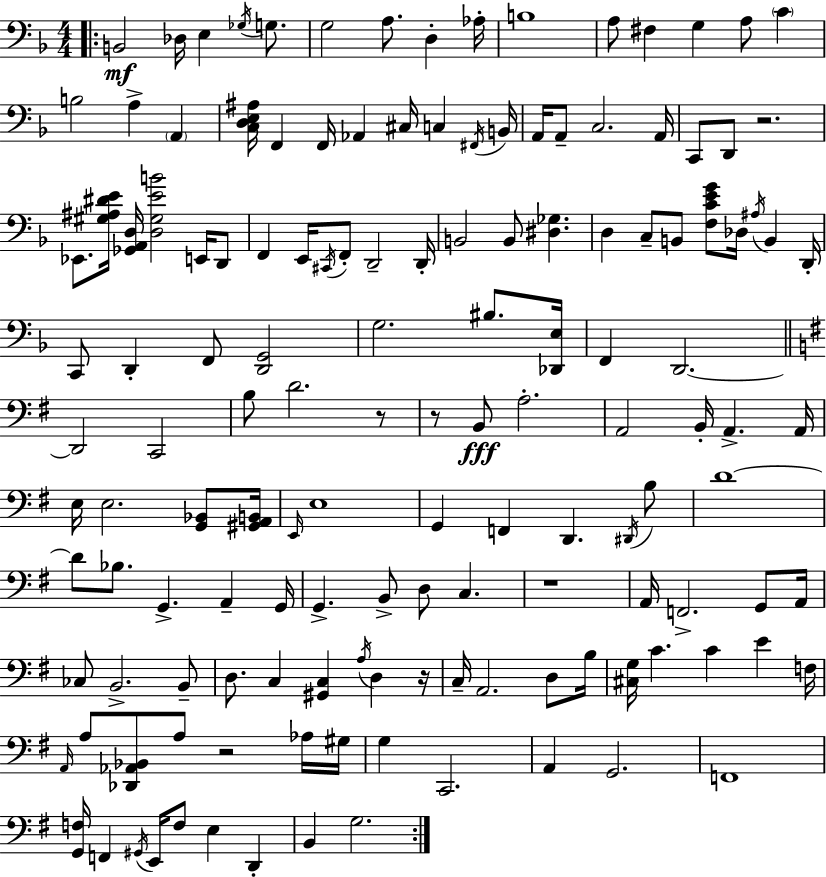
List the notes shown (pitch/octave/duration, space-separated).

B2/h Db3/s E3/q {Gb3/s} G3/e. G3/h A3/e. D3/q Ab3/s B3/w A3/e F#3/q G3/q A3/e C4/q B3/h A3/q A2/q [C3,D3,E3,A#3]/s F2/q F2/s Ab2/q C#3/s C3/q {F#2/s} B2/s A2/s A2/e C3/h. A2/s C2/e D2/e R/h. Eb2/e. [G#3,A#3,D#4,E4]/s [Gb2,A2,D3]/s [D3,G#3,E4,B4]/h E2/s D2/e F2/q E2/s {C#2/s} F2/e D2/h D2/s B2/h B2/e [D#3,Gb3]/q. D3/q C3/e B2/e [F3,C4,E4,G4]/e Db3/s {A#3/s} B2/q D2/s C2/e D2/q F2/e [D2,G2]/h G3/h. B#3/e. [Db2,E3]/s F2/q D2/h. D2/h C2/h B3/e D4/h. R/e R/e B2/e A3/h. A2/h B2/s A2/q. A2/s E3/s E3/h. [G2,Bb2]/e [G#2,A2,B2]/s {E2/s} E3/w G2/q F2/q D2/q. {D#2/s} B3/e D4/w D4/e Bb3/e. G2/q. A2/q G2/s G2/q. B2/e D3/e C3/q. R/w A2/s F2/h. G2/e A2/s Cb3/e B2/h. B2/e D3/e. C3/q [G#2,C3]/q {A3/s} D3/q R/s C3/s A2/h. D3/e B3/s [C#3,G3]/s C4/q. C4/q E4/q F3/s {A2/s} A3/e [Db2,Ab2,Bb2]/e A3/e R/h Ab3/s G#3/s G3/q C2/h. A2/q G2/h. F2/w [G2,F3]/s F2/q {G#2/s} E2/s F3/e E3/q D2/q B2/q G3/h.